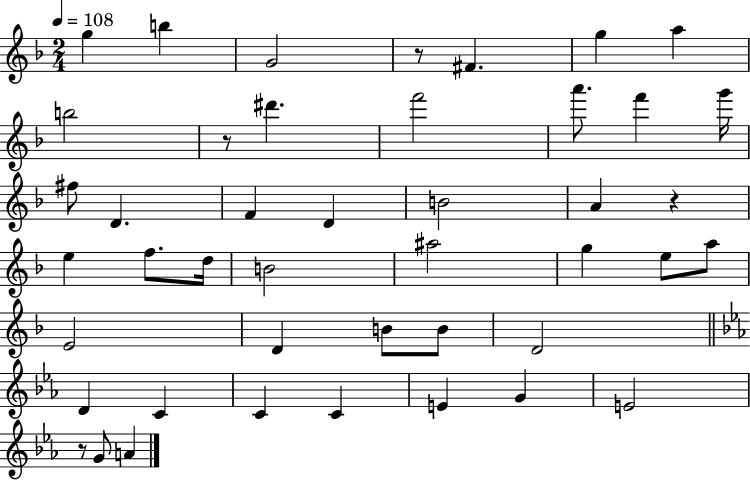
G5/q B5/q G4/h R/e F#4/q. G5/q A5/q B5/h R/e D#6/q. F6/h A6/e. F6/q G6/s F#5/e D4/q. F4/q D4/q B4/h A4/q R/q E5/q F5/e. D5/s B4/h A#5/h G5/q E5/e A5/e E4/h D4/q B4/e B4/e D4/h D4/q C4/q C4/q C4/q E4/q G4/q E4/h R/e G4/e A4/q